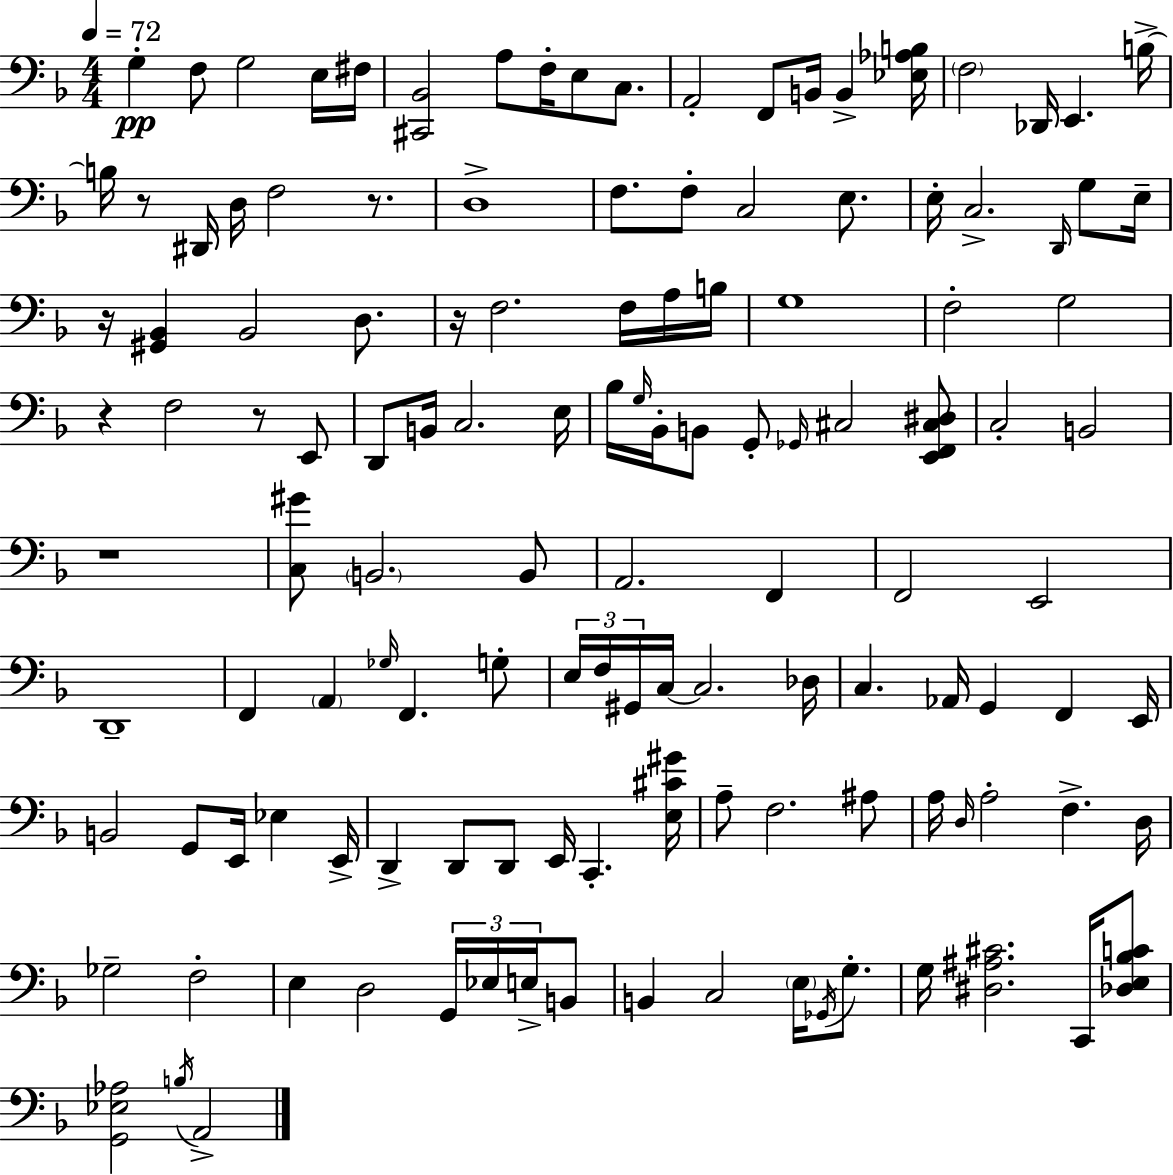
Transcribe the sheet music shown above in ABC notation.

X:1
T:
M:4/4
L:1/8
Q:1/4=72
K:Dm clef=bass
!pp!.G,2 F, G,4 E,/2 ^F,/2 | [^C,,B,,]4 A, .F,/2 E, =C,3/2 | .A,,4 F,, =B,,/2 !accent!=B,,2 [_E,_A,=B,]/2 | F,4 _D,,/2 E,,3 !accent!=B,/2- |
=B,/2 z ^D,,/2 =D,/2 F,4 z3/2 | !accent!D,8 | F,3/2 .F, C,4 E,3/2 | .E,/2 !accent!C,6 {D,,/2} G, !tenuto!E,/2 |
z/2 [^G,,B,,]2 B,,4 D,3/2 | z/2 F,6 F,/2 A,/2 =B,/2 | G,8 | .F,4 G,4 |
z2 F,4 z E,, | D,, =B,,/2 C,6 E,/2 | B,/2 {G,/2} .B,,/2 =B,, .G,, {_G,,/2} ^C,4 [E,,F,,^C,^D,] | .C,4 =B,,4 |
z8 | [C,^G] =B,,6 =B,, | A,,6 F,,2 | F,,4 E,,4 |
!tenuto!D,,8 | F,,2 A,,2 {_G,/2} F,,3 .=G, | (3E,/2 F,/2 ^G,,/2 C,/2- C,6 _D,/2 | C,3 _A,,/2 G,,2 F,,2 E,,/2 |
=B,,4 G,, E,,/2 _E,2 !accent!=E,,/2 | !accent!D,,2 D,, D,, E,,/2 .C,,3 [E,^C^G]/2 | !tenuto!A, F,6 ^A, | A,/2 {D,/2} .A,4 !accent!F,3 D,/2 |
!tenuto!_G,4 .F,4 | E,2 D,4 (3G,,/2 _E,/2 !accent!=E,/2 =B,, | =B,,2 C,4 E,/2 {/_G,,/2} .=G,3/2 | G,/2 [^D,^A,^C]6 =C,,/2 [_D,E,B,=C] |
[G,,_E,_A,]4 {/=B,/2} !accent!=A,,4 |]